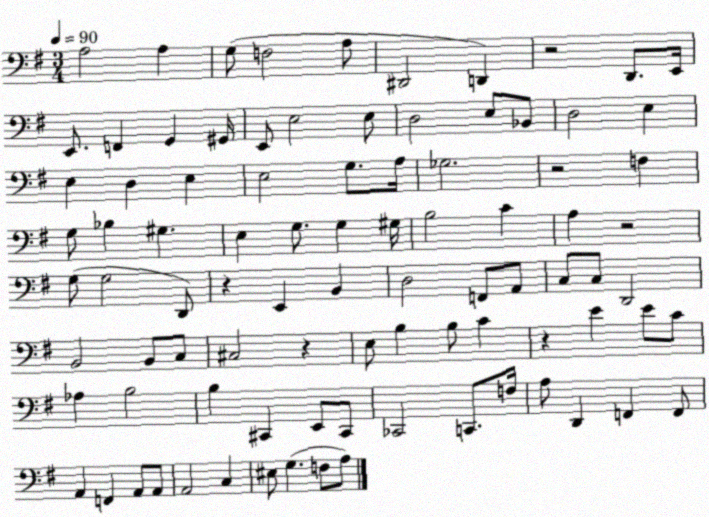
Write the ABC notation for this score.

X:1
T:
M:3/4
L:1/8
Q:1/4=90
K:G clef=bass
A,4 A,2 | (G, =F,4 A, | ^D,,4 =D,,2) | z4 D,,3/2 E,,/2 |
E,,3/2 =F,,2 G,,2 ^G,,/2 | E,, E,4 E, | D,4 E, _B,, | D,4 E,2 |
E,2 D,2 E,2 | E,4 G,3/2 A,/2 | _G,6 | z4 =F,2 |
G, _B,2 ^G,3 | E,2 G,3/2 G,2 ^G,/2 | B,4 C2 | A,2 z4 |
(G, G,4 D,,) | z2 E,,2 B,,2 | D,4 =F,, A,, | C, C, D,,4 |
B,,4 B,, C, | ^C,4 z2 | E, B,2 B, C2 | z2 E2 E C |
_A,2 B,4 | B,2 ^C,,2 E,, ^C,, | _C,,4 =C,,3/2 =F,/2 | A, D,,2 =F,,2 =F,, |
A,,2 =F,,2 A,, A,, | A,,4 C,2 | ^E, (G,3 =F, A,) |]